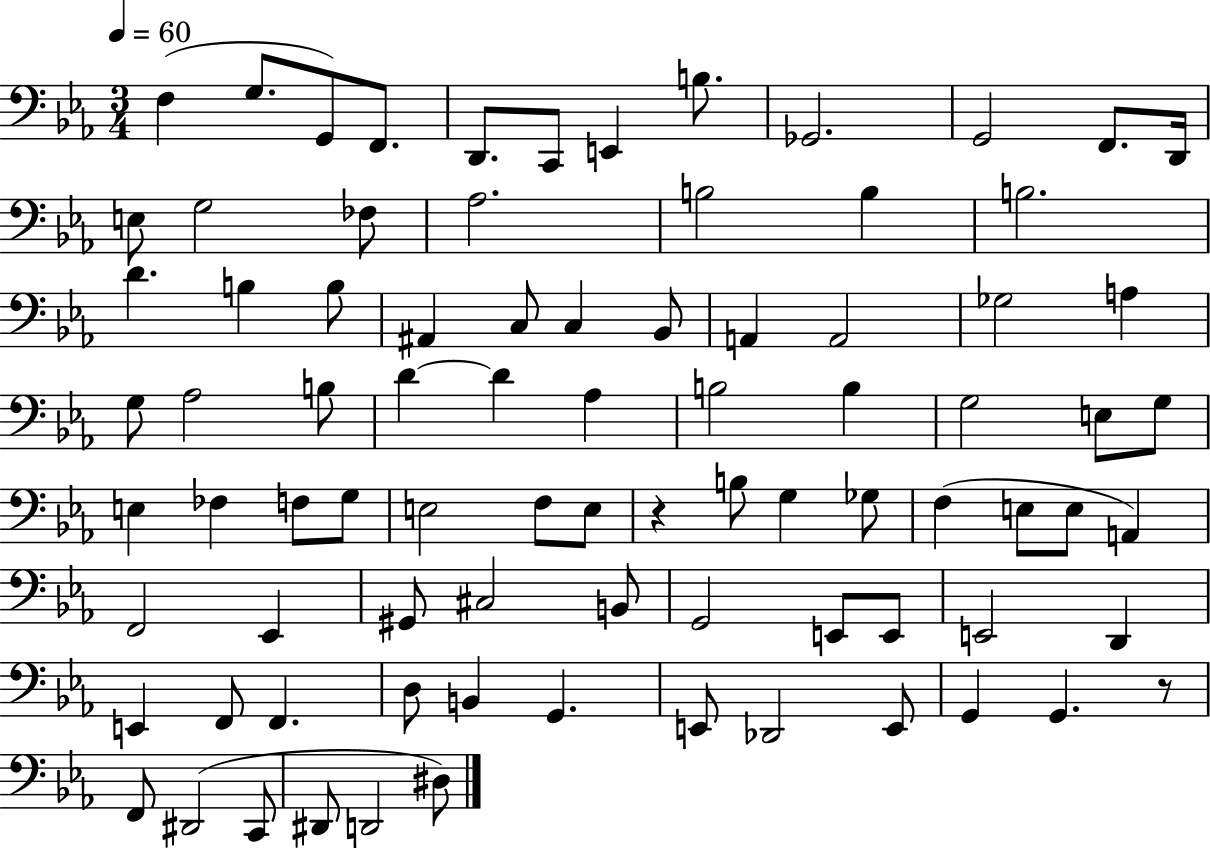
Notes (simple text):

F3/q G3/e. G2/e F2/e. D2/e. C2/e E2/q B3/e. Gb2/h. G2/h F2/e. D2/s E3/e G3/h Fb3/e Ab3/h. B3/h B3/q B3/h. D4/q. B3/q B3/e A#2/q C3/e C3/q Bb2/e A2/q A2/h Gb3/h A3/q G3/e Ab3/h B3/e D4/q D4/q Ab3/q B3/h B3/q G3/h E3/e G3/e E3/q Fb3/q F3/e G3/e E3/h F3/e E3/e R/q B3/e G3/q Gb3/e F3/q E3/e E3/e A2/q F2/h Eb2/q G#2/e C#3/h B2/e G2/h E2/e E2/e E2/h D2/q E2/q F2/e F2/q. D3/e B2/q G2/q. E2/e Db2/h E2/e G2/q G2/q. R/e F2/e D#2/h C2/e D#2/e D2/h D#3/e